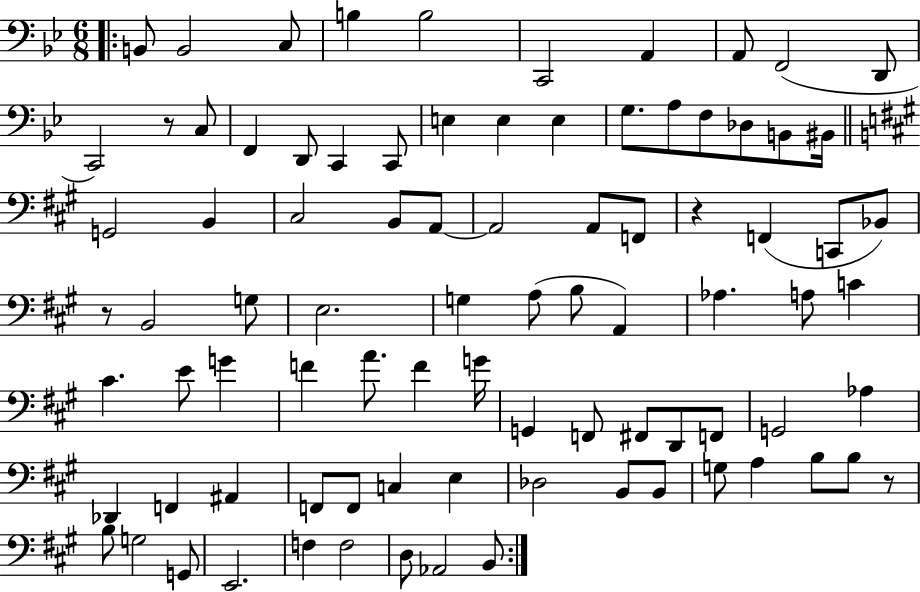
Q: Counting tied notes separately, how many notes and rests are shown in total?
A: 87